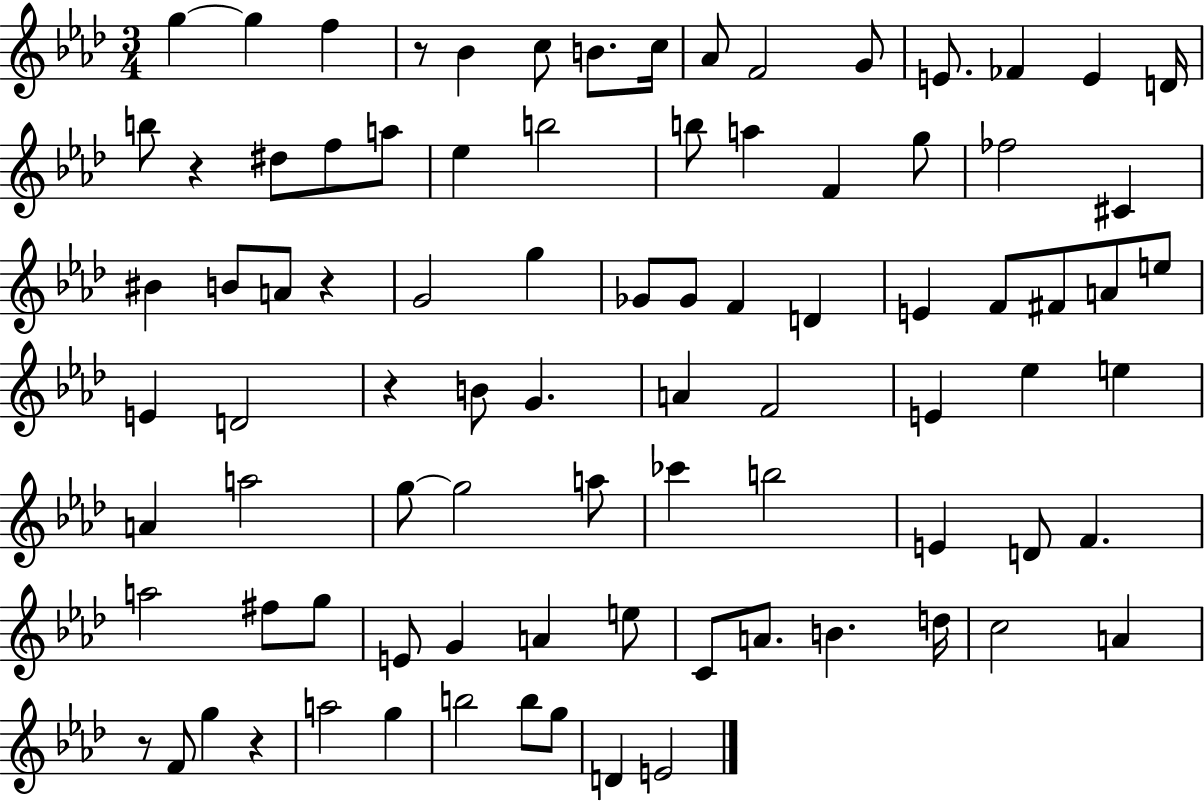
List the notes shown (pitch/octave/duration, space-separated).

G5/q G5/q F5/q R/e Bb4/q C5/e B4/e. C5/s Ab4/e F4/h G4/e E4/e. Fb4/q E4/q D4/s B5/e R/q D#5/e F5/e A5/e Eb5/q B5/h B5/e A5/q F4/q G5/e Fb5/h C#4/q B#4/q B4/e A4/e R/q G4/h G5/q Gb4/e Gb4/e F4/q D4/q E4/q F4/e F#4/e A4/e E5/e E4/q D4/h R/q B4/e G4/q. A4/q F4/h E4/q Eb5/q E5/q A4/q A5/h G5/e G5/h A5/e Cb6/q B5/h E4/q D4/e F4/q. A5/h F#5/e G5/e E4/e G4/q A4/q E5/e C4/e A4/e. B4/q. D5/s C5/h A4/q R/e F4/e G5/q R/q A5/h G5/q B5/h B5/e G5/e D4/q E4/h